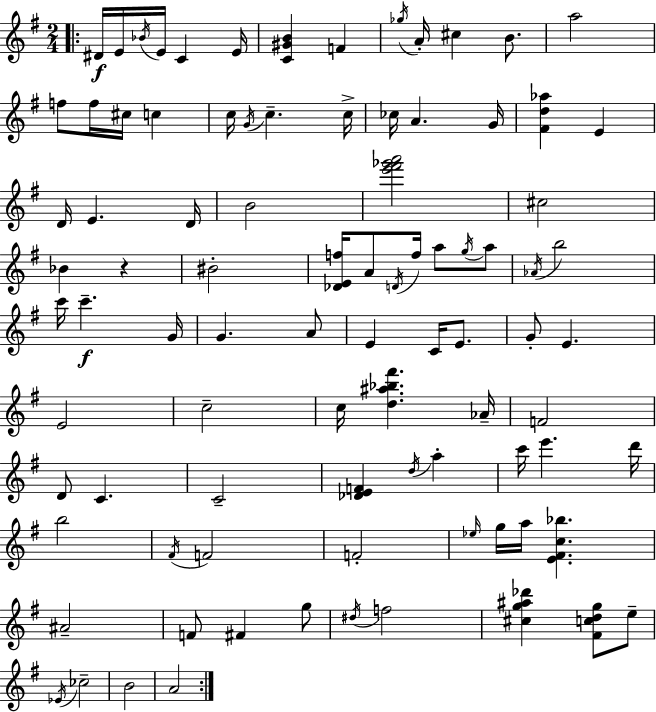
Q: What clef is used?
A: treble